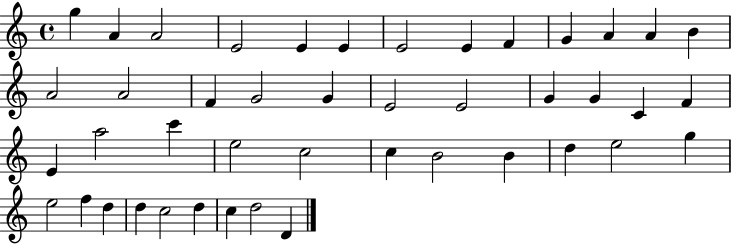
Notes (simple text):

G5/q A4/q A4/h E4/h E4/q E4/q E4/h E4/q F4/q G4/q A4/q A4/q B4/q A4/h A4/h F4/q G4/h G4/q E4/h E4/h G4/q G4/q C4/q F4/q E4/q A5/h C6/q E5/h C5/h C5/q B4/h B4/q D5/q E5/h G5/q E5/h F5/q D5/q D5/q C5/h D5/q C5/q D5/h D4/q